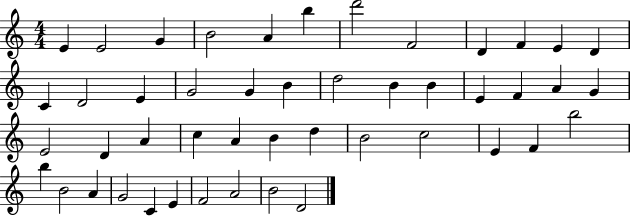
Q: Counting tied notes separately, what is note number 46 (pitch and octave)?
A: B4